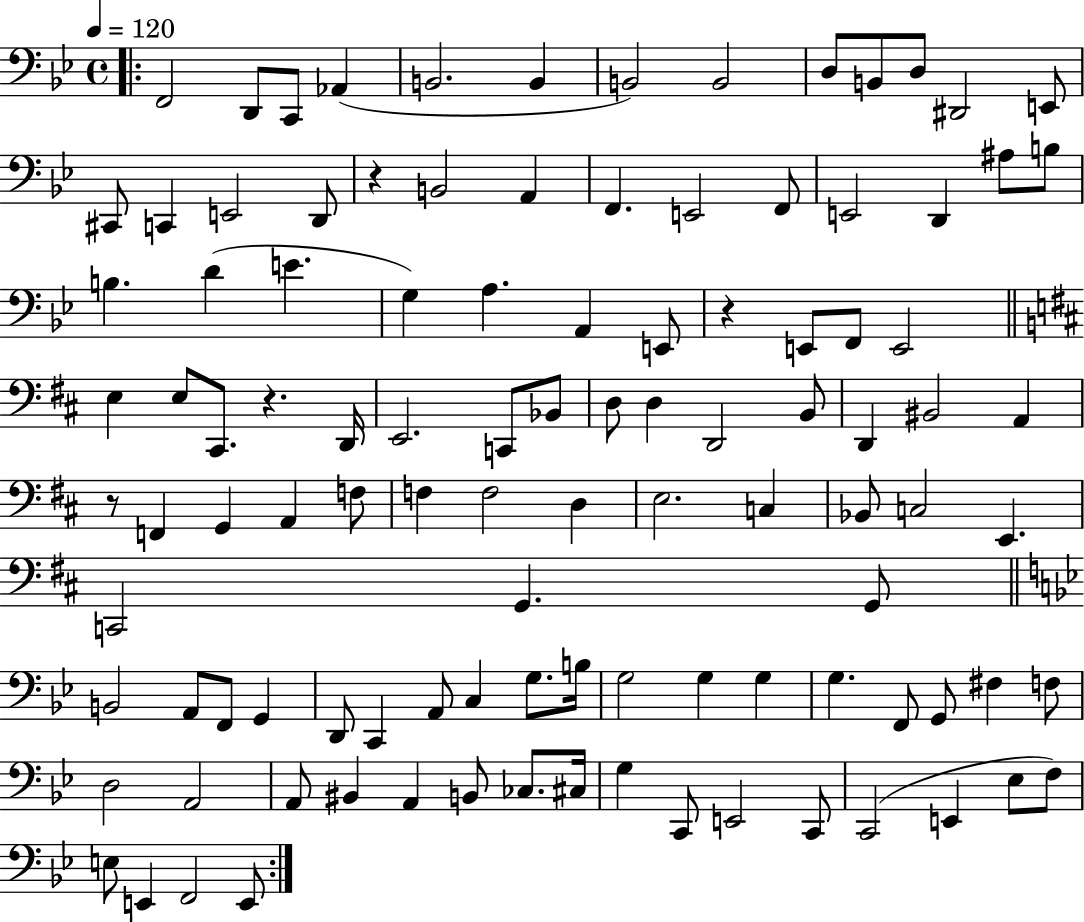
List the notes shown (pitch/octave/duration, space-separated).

F2/h D2/e C2/e Ab2/q B2/h. B2/q B2/h B2/h D3/e B2/e D3/e D#2/h E2/e C#2/e C2/q E2/h D2/e R/q B2/h A2/q F2/q. E2/h F2/e E2/h D2/q A#3/e B3/e B3/q. D4/q E4/q. G3/q A3/q. A2/q E2/e R/q E2/e F2/e E2/h E3/q E3/e C#2/e. R/q. D2/s E2/h. C2/e Bb2/e D3/e D3/q D2/h B2/e D2/q B#2/h A2/q R/e F2/q G2/q A2/q F3/e F3/q F3/h D3/q E3/h. C3/q Bb2/e C3/h E2/q. C2/h G2/q. G2/e B2/h A2/e F2/e G2/q D2/e C2/q A2/e C3/q G3/e. B3/s G3/h G3/q G3/q G3/q. F2/e G2/e F#3/q F3/e D3/h A2/h A2/e B#2/q A2/q B2/e Cb3/e. C#3/s G3/q C2/e E2/h C2/e C2/h E2/q Eb3/e F3/e E3/e E2/q F2/h E2/e